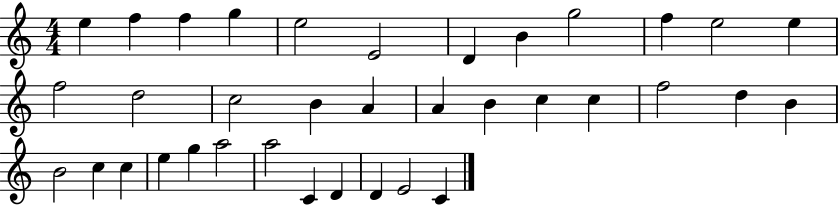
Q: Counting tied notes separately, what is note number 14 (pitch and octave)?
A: D5